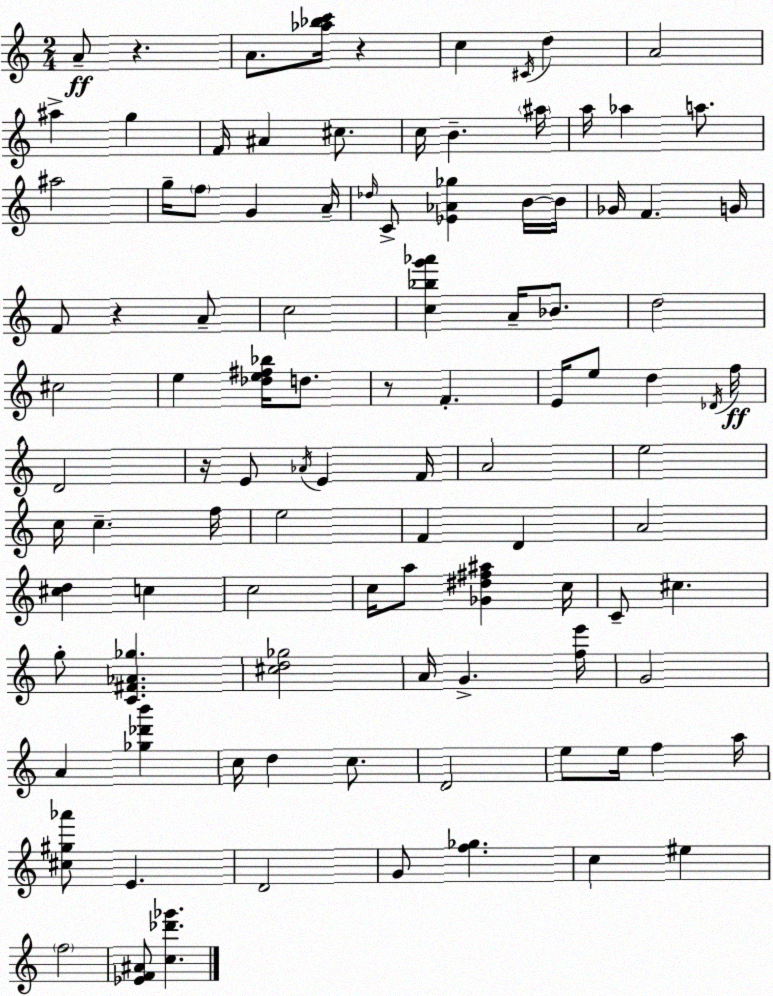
X:1
T:
M:2/4
L:1/8
K:C
!ff!!tenuto!A z3 | A3/2 [_a_bc']/2 z2 | c2 {/^C/2} d2 | A4 |
!accent!^a2 g2 | F/2 ^A2 ^c3/2 | c/2 !tenuto!B3 ^a/2 | a/2 _a2 =a3/2 |
^a4 | !tenuto!g/2 f G2 !tenuto!A/2 | {_d/2} !accent!C [_E_A_g]2 B/2- B/2 | _G/2 F3 =G/2 |
F z2 !tenuto!A | c4 | [c_bg'_a']2 !tenuto!=A/2 _B3/2 | d4 |
^c4 | e2 [_de^f_b]/2 =d3/2 | z .F3 | E/2 e d2 {/_D/2} !ff!f/2 |
D4 | z/2 E {/_A/2} E2 F/2 | A4 | e4 |
c/2 !tenuto!c3 f/2 | e4 | F2 D2 | A4 |
[^cd]2 =c2 | c4 | c/2 a [_G^d^f^a]2 c/2 | !tenuto!C ^c3 |
.g [C^F_A_g]3 | [^cd_g]4 | A/2 !accent!G3 [fe']/2 | G4 |
A2 [_g_d'b']2 | c/2 d2 c3/2 | D4 | e e/2 f2 a/2 |
[^c^g_a'] E3 | D4 | G [f_g]3 | c2 ^e2 |
f4 | [_EF^A] [c_d'_g']3 |]